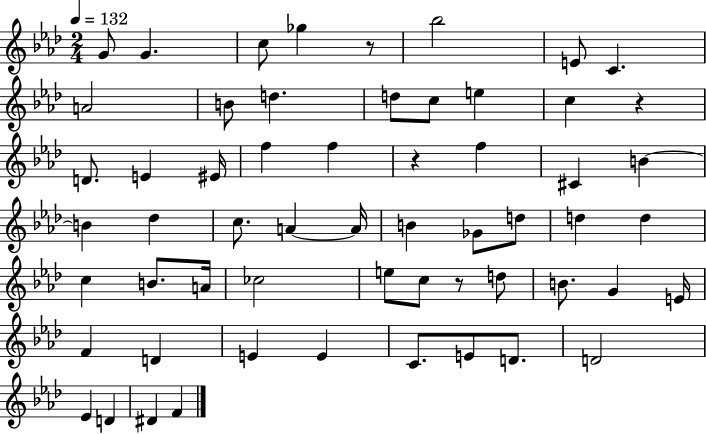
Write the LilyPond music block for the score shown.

{
  \clef treble
  \numericTimeSignature
  \time 2/4
  \key aes \major
  \tempo 4 = 132
  g'8 g'4. | c''8 ges''4 r8 | bes''2 | e'8 c'4. | \break a'2 | b'8 d''4. | d''8 c''8 e''4 | c''4 r4 | \break d'8. e'4 eis'16 | f''4 f''4 | r4 f''4 | cis'4 b'4~ | \break b'4 des''4 | c''8. a'4~ a'16 | b'4 ges'8 d''8 | d''4 d''4 | \break c''4 b'8. a'16 | ces''2 | e''8 c''8 r8 d''8 | b'8. g'4 e'16 | \break f'4 d'4 | e'4 e'4 | c'8. e'8 d'8. | d'2 | \break ees'4 d'4 | dis'4 f'4 | \bar "|."
}